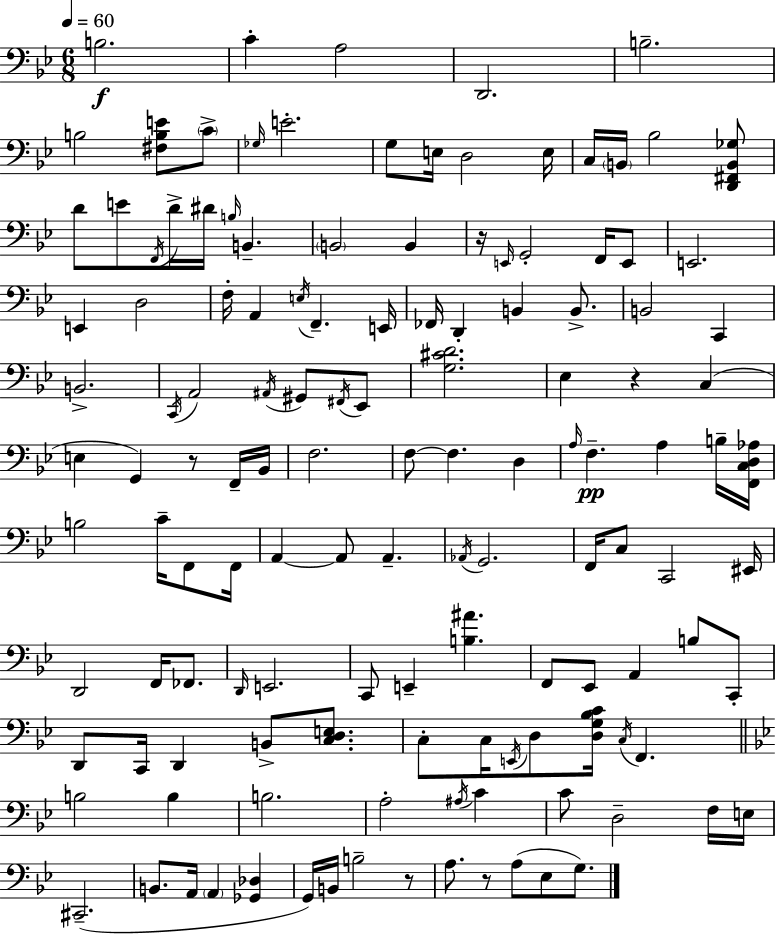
{
  \clef bass
  \numericTimeSignature
  \time 6/8
  \key bes \major
  \tempo 4 = 60
  b2.\f | c'4-. a2 | d,2. | b2.-- | \break b2 <fis b e'>8 \parenthesize c'8-> | \grace { ges16 } e'2.-. | g8 e16 d2 e16 | c16 \parenthesize b,16 bes2 <d, fis, b, ges>8 | \break d'8 e'8 \acciaccatura { f,16 } d'16-> dis'16 \grace { b16 } b,4.-- | \parenthesize b,2 b,4 | r16 \grace { e,16 } g,2-. f,16 e,8 | e,2. | \break e,4 d2 | f16-. a,4 \acciaccatura { e16 } f,4.-- e,16 | fes,16 d,4-. b,4 b,8.-> | b,2 c,4 | \break b,2.-> | \acciaccatura { c,16 } a,2 \acciaccatura { ais,16 } gis,8 \acciaccatura { fis,16 } ees,8 | <g cis' d'>2. | ees4 r4 c4( | \break e4 g,4) r8 f,16-- bes,16 | f2. | f8~ f4. d4 | \grace { a16 }\pp f4.-- a4 b16-- <f, c d aes>16 | \break b2 c'16-- f,8 f,16 | a,4~ a,8 a,4.-- | \acciaccatura { aes,16 } g,2. | f,16 c8 c,2 eis,16 | \break d,2 f,16 fes,8. | \grace { d,16 } e,2. | c,8 e,4-- <b ais'>4. | f,8 ees,8 a,4 b8 c,8-. | \break d,8 c,16 d,4 b,8-> <c d e>8. | c8-. c16 \acciaccatura { e,16 } d8 <d g bes c'>16 \acciaccatura { c16 } f,4. | \bar "||" \break \key g \minor b2 b4 | b2. | a2-. \acciaccatura { ais16 } c'4 | c'8 d2-- f16 e16 | \break cis,2.--( | b,8. a,16 \parenthesize a,4 <ges, des>4 | g,16) b,16 b2-- r8 | a8. r8 a8( ees8 g8.) | \break \bar "|."
}